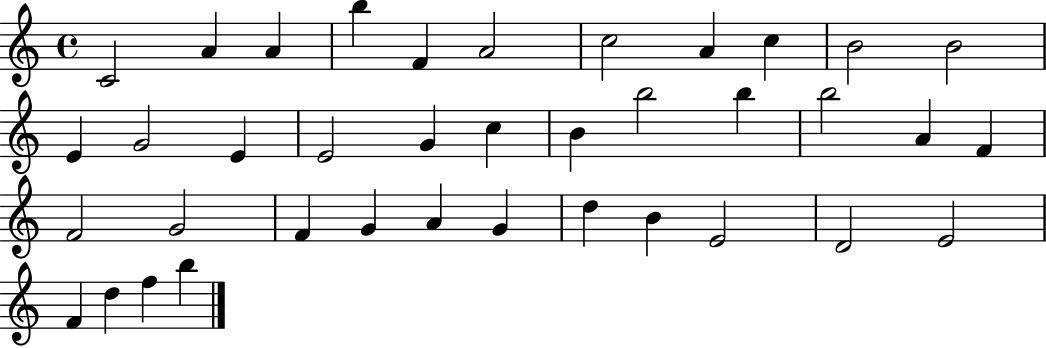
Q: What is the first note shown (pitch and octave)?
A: C4